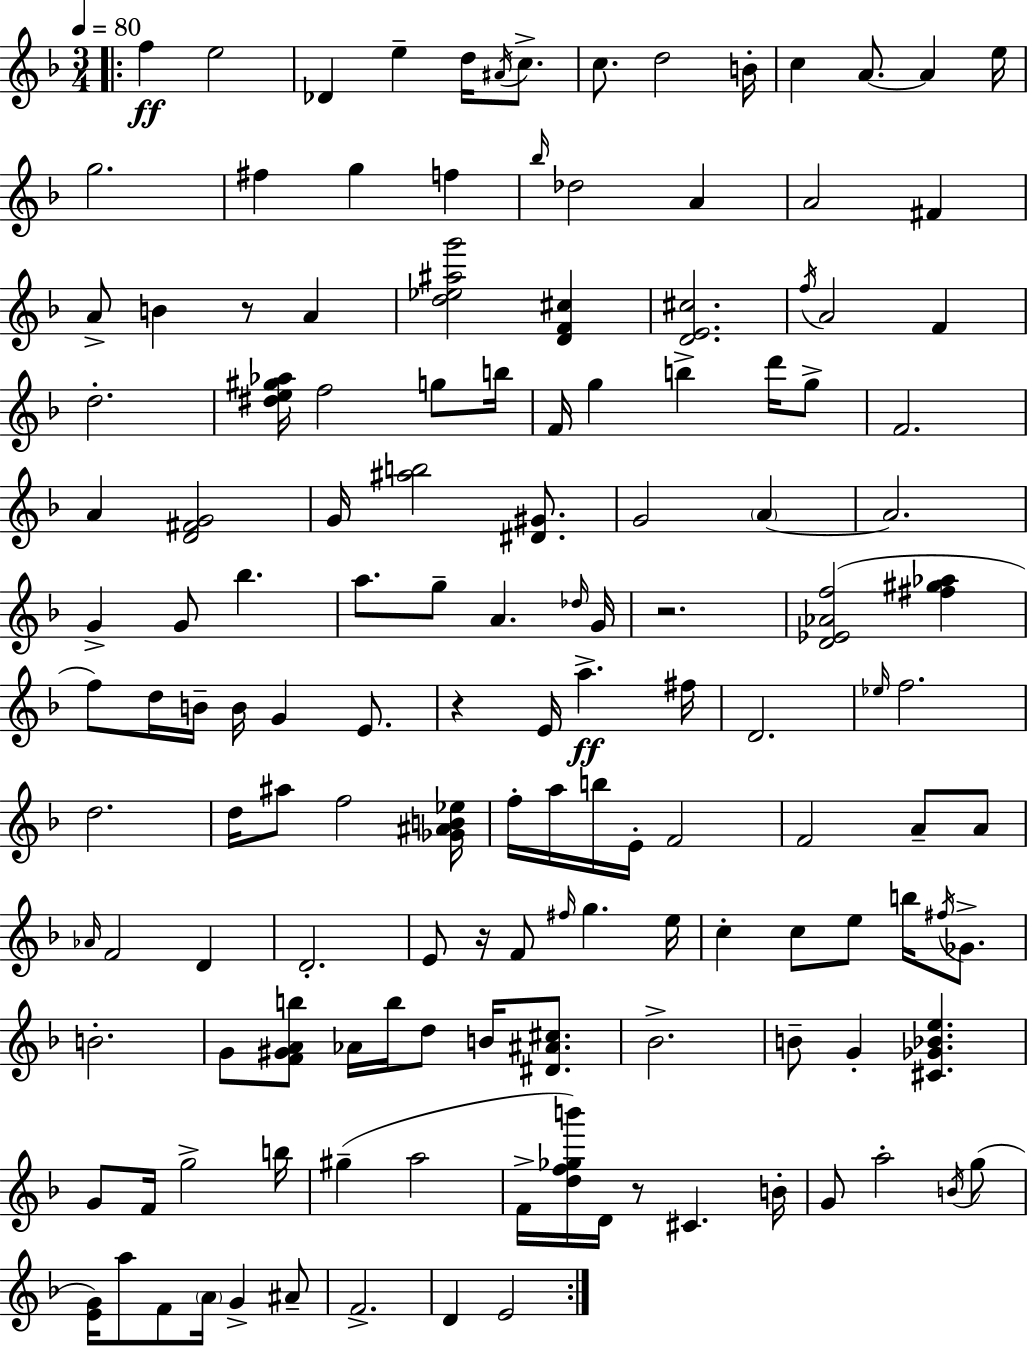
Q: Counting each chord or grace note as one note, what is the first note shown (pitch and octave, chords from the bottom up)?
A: F5